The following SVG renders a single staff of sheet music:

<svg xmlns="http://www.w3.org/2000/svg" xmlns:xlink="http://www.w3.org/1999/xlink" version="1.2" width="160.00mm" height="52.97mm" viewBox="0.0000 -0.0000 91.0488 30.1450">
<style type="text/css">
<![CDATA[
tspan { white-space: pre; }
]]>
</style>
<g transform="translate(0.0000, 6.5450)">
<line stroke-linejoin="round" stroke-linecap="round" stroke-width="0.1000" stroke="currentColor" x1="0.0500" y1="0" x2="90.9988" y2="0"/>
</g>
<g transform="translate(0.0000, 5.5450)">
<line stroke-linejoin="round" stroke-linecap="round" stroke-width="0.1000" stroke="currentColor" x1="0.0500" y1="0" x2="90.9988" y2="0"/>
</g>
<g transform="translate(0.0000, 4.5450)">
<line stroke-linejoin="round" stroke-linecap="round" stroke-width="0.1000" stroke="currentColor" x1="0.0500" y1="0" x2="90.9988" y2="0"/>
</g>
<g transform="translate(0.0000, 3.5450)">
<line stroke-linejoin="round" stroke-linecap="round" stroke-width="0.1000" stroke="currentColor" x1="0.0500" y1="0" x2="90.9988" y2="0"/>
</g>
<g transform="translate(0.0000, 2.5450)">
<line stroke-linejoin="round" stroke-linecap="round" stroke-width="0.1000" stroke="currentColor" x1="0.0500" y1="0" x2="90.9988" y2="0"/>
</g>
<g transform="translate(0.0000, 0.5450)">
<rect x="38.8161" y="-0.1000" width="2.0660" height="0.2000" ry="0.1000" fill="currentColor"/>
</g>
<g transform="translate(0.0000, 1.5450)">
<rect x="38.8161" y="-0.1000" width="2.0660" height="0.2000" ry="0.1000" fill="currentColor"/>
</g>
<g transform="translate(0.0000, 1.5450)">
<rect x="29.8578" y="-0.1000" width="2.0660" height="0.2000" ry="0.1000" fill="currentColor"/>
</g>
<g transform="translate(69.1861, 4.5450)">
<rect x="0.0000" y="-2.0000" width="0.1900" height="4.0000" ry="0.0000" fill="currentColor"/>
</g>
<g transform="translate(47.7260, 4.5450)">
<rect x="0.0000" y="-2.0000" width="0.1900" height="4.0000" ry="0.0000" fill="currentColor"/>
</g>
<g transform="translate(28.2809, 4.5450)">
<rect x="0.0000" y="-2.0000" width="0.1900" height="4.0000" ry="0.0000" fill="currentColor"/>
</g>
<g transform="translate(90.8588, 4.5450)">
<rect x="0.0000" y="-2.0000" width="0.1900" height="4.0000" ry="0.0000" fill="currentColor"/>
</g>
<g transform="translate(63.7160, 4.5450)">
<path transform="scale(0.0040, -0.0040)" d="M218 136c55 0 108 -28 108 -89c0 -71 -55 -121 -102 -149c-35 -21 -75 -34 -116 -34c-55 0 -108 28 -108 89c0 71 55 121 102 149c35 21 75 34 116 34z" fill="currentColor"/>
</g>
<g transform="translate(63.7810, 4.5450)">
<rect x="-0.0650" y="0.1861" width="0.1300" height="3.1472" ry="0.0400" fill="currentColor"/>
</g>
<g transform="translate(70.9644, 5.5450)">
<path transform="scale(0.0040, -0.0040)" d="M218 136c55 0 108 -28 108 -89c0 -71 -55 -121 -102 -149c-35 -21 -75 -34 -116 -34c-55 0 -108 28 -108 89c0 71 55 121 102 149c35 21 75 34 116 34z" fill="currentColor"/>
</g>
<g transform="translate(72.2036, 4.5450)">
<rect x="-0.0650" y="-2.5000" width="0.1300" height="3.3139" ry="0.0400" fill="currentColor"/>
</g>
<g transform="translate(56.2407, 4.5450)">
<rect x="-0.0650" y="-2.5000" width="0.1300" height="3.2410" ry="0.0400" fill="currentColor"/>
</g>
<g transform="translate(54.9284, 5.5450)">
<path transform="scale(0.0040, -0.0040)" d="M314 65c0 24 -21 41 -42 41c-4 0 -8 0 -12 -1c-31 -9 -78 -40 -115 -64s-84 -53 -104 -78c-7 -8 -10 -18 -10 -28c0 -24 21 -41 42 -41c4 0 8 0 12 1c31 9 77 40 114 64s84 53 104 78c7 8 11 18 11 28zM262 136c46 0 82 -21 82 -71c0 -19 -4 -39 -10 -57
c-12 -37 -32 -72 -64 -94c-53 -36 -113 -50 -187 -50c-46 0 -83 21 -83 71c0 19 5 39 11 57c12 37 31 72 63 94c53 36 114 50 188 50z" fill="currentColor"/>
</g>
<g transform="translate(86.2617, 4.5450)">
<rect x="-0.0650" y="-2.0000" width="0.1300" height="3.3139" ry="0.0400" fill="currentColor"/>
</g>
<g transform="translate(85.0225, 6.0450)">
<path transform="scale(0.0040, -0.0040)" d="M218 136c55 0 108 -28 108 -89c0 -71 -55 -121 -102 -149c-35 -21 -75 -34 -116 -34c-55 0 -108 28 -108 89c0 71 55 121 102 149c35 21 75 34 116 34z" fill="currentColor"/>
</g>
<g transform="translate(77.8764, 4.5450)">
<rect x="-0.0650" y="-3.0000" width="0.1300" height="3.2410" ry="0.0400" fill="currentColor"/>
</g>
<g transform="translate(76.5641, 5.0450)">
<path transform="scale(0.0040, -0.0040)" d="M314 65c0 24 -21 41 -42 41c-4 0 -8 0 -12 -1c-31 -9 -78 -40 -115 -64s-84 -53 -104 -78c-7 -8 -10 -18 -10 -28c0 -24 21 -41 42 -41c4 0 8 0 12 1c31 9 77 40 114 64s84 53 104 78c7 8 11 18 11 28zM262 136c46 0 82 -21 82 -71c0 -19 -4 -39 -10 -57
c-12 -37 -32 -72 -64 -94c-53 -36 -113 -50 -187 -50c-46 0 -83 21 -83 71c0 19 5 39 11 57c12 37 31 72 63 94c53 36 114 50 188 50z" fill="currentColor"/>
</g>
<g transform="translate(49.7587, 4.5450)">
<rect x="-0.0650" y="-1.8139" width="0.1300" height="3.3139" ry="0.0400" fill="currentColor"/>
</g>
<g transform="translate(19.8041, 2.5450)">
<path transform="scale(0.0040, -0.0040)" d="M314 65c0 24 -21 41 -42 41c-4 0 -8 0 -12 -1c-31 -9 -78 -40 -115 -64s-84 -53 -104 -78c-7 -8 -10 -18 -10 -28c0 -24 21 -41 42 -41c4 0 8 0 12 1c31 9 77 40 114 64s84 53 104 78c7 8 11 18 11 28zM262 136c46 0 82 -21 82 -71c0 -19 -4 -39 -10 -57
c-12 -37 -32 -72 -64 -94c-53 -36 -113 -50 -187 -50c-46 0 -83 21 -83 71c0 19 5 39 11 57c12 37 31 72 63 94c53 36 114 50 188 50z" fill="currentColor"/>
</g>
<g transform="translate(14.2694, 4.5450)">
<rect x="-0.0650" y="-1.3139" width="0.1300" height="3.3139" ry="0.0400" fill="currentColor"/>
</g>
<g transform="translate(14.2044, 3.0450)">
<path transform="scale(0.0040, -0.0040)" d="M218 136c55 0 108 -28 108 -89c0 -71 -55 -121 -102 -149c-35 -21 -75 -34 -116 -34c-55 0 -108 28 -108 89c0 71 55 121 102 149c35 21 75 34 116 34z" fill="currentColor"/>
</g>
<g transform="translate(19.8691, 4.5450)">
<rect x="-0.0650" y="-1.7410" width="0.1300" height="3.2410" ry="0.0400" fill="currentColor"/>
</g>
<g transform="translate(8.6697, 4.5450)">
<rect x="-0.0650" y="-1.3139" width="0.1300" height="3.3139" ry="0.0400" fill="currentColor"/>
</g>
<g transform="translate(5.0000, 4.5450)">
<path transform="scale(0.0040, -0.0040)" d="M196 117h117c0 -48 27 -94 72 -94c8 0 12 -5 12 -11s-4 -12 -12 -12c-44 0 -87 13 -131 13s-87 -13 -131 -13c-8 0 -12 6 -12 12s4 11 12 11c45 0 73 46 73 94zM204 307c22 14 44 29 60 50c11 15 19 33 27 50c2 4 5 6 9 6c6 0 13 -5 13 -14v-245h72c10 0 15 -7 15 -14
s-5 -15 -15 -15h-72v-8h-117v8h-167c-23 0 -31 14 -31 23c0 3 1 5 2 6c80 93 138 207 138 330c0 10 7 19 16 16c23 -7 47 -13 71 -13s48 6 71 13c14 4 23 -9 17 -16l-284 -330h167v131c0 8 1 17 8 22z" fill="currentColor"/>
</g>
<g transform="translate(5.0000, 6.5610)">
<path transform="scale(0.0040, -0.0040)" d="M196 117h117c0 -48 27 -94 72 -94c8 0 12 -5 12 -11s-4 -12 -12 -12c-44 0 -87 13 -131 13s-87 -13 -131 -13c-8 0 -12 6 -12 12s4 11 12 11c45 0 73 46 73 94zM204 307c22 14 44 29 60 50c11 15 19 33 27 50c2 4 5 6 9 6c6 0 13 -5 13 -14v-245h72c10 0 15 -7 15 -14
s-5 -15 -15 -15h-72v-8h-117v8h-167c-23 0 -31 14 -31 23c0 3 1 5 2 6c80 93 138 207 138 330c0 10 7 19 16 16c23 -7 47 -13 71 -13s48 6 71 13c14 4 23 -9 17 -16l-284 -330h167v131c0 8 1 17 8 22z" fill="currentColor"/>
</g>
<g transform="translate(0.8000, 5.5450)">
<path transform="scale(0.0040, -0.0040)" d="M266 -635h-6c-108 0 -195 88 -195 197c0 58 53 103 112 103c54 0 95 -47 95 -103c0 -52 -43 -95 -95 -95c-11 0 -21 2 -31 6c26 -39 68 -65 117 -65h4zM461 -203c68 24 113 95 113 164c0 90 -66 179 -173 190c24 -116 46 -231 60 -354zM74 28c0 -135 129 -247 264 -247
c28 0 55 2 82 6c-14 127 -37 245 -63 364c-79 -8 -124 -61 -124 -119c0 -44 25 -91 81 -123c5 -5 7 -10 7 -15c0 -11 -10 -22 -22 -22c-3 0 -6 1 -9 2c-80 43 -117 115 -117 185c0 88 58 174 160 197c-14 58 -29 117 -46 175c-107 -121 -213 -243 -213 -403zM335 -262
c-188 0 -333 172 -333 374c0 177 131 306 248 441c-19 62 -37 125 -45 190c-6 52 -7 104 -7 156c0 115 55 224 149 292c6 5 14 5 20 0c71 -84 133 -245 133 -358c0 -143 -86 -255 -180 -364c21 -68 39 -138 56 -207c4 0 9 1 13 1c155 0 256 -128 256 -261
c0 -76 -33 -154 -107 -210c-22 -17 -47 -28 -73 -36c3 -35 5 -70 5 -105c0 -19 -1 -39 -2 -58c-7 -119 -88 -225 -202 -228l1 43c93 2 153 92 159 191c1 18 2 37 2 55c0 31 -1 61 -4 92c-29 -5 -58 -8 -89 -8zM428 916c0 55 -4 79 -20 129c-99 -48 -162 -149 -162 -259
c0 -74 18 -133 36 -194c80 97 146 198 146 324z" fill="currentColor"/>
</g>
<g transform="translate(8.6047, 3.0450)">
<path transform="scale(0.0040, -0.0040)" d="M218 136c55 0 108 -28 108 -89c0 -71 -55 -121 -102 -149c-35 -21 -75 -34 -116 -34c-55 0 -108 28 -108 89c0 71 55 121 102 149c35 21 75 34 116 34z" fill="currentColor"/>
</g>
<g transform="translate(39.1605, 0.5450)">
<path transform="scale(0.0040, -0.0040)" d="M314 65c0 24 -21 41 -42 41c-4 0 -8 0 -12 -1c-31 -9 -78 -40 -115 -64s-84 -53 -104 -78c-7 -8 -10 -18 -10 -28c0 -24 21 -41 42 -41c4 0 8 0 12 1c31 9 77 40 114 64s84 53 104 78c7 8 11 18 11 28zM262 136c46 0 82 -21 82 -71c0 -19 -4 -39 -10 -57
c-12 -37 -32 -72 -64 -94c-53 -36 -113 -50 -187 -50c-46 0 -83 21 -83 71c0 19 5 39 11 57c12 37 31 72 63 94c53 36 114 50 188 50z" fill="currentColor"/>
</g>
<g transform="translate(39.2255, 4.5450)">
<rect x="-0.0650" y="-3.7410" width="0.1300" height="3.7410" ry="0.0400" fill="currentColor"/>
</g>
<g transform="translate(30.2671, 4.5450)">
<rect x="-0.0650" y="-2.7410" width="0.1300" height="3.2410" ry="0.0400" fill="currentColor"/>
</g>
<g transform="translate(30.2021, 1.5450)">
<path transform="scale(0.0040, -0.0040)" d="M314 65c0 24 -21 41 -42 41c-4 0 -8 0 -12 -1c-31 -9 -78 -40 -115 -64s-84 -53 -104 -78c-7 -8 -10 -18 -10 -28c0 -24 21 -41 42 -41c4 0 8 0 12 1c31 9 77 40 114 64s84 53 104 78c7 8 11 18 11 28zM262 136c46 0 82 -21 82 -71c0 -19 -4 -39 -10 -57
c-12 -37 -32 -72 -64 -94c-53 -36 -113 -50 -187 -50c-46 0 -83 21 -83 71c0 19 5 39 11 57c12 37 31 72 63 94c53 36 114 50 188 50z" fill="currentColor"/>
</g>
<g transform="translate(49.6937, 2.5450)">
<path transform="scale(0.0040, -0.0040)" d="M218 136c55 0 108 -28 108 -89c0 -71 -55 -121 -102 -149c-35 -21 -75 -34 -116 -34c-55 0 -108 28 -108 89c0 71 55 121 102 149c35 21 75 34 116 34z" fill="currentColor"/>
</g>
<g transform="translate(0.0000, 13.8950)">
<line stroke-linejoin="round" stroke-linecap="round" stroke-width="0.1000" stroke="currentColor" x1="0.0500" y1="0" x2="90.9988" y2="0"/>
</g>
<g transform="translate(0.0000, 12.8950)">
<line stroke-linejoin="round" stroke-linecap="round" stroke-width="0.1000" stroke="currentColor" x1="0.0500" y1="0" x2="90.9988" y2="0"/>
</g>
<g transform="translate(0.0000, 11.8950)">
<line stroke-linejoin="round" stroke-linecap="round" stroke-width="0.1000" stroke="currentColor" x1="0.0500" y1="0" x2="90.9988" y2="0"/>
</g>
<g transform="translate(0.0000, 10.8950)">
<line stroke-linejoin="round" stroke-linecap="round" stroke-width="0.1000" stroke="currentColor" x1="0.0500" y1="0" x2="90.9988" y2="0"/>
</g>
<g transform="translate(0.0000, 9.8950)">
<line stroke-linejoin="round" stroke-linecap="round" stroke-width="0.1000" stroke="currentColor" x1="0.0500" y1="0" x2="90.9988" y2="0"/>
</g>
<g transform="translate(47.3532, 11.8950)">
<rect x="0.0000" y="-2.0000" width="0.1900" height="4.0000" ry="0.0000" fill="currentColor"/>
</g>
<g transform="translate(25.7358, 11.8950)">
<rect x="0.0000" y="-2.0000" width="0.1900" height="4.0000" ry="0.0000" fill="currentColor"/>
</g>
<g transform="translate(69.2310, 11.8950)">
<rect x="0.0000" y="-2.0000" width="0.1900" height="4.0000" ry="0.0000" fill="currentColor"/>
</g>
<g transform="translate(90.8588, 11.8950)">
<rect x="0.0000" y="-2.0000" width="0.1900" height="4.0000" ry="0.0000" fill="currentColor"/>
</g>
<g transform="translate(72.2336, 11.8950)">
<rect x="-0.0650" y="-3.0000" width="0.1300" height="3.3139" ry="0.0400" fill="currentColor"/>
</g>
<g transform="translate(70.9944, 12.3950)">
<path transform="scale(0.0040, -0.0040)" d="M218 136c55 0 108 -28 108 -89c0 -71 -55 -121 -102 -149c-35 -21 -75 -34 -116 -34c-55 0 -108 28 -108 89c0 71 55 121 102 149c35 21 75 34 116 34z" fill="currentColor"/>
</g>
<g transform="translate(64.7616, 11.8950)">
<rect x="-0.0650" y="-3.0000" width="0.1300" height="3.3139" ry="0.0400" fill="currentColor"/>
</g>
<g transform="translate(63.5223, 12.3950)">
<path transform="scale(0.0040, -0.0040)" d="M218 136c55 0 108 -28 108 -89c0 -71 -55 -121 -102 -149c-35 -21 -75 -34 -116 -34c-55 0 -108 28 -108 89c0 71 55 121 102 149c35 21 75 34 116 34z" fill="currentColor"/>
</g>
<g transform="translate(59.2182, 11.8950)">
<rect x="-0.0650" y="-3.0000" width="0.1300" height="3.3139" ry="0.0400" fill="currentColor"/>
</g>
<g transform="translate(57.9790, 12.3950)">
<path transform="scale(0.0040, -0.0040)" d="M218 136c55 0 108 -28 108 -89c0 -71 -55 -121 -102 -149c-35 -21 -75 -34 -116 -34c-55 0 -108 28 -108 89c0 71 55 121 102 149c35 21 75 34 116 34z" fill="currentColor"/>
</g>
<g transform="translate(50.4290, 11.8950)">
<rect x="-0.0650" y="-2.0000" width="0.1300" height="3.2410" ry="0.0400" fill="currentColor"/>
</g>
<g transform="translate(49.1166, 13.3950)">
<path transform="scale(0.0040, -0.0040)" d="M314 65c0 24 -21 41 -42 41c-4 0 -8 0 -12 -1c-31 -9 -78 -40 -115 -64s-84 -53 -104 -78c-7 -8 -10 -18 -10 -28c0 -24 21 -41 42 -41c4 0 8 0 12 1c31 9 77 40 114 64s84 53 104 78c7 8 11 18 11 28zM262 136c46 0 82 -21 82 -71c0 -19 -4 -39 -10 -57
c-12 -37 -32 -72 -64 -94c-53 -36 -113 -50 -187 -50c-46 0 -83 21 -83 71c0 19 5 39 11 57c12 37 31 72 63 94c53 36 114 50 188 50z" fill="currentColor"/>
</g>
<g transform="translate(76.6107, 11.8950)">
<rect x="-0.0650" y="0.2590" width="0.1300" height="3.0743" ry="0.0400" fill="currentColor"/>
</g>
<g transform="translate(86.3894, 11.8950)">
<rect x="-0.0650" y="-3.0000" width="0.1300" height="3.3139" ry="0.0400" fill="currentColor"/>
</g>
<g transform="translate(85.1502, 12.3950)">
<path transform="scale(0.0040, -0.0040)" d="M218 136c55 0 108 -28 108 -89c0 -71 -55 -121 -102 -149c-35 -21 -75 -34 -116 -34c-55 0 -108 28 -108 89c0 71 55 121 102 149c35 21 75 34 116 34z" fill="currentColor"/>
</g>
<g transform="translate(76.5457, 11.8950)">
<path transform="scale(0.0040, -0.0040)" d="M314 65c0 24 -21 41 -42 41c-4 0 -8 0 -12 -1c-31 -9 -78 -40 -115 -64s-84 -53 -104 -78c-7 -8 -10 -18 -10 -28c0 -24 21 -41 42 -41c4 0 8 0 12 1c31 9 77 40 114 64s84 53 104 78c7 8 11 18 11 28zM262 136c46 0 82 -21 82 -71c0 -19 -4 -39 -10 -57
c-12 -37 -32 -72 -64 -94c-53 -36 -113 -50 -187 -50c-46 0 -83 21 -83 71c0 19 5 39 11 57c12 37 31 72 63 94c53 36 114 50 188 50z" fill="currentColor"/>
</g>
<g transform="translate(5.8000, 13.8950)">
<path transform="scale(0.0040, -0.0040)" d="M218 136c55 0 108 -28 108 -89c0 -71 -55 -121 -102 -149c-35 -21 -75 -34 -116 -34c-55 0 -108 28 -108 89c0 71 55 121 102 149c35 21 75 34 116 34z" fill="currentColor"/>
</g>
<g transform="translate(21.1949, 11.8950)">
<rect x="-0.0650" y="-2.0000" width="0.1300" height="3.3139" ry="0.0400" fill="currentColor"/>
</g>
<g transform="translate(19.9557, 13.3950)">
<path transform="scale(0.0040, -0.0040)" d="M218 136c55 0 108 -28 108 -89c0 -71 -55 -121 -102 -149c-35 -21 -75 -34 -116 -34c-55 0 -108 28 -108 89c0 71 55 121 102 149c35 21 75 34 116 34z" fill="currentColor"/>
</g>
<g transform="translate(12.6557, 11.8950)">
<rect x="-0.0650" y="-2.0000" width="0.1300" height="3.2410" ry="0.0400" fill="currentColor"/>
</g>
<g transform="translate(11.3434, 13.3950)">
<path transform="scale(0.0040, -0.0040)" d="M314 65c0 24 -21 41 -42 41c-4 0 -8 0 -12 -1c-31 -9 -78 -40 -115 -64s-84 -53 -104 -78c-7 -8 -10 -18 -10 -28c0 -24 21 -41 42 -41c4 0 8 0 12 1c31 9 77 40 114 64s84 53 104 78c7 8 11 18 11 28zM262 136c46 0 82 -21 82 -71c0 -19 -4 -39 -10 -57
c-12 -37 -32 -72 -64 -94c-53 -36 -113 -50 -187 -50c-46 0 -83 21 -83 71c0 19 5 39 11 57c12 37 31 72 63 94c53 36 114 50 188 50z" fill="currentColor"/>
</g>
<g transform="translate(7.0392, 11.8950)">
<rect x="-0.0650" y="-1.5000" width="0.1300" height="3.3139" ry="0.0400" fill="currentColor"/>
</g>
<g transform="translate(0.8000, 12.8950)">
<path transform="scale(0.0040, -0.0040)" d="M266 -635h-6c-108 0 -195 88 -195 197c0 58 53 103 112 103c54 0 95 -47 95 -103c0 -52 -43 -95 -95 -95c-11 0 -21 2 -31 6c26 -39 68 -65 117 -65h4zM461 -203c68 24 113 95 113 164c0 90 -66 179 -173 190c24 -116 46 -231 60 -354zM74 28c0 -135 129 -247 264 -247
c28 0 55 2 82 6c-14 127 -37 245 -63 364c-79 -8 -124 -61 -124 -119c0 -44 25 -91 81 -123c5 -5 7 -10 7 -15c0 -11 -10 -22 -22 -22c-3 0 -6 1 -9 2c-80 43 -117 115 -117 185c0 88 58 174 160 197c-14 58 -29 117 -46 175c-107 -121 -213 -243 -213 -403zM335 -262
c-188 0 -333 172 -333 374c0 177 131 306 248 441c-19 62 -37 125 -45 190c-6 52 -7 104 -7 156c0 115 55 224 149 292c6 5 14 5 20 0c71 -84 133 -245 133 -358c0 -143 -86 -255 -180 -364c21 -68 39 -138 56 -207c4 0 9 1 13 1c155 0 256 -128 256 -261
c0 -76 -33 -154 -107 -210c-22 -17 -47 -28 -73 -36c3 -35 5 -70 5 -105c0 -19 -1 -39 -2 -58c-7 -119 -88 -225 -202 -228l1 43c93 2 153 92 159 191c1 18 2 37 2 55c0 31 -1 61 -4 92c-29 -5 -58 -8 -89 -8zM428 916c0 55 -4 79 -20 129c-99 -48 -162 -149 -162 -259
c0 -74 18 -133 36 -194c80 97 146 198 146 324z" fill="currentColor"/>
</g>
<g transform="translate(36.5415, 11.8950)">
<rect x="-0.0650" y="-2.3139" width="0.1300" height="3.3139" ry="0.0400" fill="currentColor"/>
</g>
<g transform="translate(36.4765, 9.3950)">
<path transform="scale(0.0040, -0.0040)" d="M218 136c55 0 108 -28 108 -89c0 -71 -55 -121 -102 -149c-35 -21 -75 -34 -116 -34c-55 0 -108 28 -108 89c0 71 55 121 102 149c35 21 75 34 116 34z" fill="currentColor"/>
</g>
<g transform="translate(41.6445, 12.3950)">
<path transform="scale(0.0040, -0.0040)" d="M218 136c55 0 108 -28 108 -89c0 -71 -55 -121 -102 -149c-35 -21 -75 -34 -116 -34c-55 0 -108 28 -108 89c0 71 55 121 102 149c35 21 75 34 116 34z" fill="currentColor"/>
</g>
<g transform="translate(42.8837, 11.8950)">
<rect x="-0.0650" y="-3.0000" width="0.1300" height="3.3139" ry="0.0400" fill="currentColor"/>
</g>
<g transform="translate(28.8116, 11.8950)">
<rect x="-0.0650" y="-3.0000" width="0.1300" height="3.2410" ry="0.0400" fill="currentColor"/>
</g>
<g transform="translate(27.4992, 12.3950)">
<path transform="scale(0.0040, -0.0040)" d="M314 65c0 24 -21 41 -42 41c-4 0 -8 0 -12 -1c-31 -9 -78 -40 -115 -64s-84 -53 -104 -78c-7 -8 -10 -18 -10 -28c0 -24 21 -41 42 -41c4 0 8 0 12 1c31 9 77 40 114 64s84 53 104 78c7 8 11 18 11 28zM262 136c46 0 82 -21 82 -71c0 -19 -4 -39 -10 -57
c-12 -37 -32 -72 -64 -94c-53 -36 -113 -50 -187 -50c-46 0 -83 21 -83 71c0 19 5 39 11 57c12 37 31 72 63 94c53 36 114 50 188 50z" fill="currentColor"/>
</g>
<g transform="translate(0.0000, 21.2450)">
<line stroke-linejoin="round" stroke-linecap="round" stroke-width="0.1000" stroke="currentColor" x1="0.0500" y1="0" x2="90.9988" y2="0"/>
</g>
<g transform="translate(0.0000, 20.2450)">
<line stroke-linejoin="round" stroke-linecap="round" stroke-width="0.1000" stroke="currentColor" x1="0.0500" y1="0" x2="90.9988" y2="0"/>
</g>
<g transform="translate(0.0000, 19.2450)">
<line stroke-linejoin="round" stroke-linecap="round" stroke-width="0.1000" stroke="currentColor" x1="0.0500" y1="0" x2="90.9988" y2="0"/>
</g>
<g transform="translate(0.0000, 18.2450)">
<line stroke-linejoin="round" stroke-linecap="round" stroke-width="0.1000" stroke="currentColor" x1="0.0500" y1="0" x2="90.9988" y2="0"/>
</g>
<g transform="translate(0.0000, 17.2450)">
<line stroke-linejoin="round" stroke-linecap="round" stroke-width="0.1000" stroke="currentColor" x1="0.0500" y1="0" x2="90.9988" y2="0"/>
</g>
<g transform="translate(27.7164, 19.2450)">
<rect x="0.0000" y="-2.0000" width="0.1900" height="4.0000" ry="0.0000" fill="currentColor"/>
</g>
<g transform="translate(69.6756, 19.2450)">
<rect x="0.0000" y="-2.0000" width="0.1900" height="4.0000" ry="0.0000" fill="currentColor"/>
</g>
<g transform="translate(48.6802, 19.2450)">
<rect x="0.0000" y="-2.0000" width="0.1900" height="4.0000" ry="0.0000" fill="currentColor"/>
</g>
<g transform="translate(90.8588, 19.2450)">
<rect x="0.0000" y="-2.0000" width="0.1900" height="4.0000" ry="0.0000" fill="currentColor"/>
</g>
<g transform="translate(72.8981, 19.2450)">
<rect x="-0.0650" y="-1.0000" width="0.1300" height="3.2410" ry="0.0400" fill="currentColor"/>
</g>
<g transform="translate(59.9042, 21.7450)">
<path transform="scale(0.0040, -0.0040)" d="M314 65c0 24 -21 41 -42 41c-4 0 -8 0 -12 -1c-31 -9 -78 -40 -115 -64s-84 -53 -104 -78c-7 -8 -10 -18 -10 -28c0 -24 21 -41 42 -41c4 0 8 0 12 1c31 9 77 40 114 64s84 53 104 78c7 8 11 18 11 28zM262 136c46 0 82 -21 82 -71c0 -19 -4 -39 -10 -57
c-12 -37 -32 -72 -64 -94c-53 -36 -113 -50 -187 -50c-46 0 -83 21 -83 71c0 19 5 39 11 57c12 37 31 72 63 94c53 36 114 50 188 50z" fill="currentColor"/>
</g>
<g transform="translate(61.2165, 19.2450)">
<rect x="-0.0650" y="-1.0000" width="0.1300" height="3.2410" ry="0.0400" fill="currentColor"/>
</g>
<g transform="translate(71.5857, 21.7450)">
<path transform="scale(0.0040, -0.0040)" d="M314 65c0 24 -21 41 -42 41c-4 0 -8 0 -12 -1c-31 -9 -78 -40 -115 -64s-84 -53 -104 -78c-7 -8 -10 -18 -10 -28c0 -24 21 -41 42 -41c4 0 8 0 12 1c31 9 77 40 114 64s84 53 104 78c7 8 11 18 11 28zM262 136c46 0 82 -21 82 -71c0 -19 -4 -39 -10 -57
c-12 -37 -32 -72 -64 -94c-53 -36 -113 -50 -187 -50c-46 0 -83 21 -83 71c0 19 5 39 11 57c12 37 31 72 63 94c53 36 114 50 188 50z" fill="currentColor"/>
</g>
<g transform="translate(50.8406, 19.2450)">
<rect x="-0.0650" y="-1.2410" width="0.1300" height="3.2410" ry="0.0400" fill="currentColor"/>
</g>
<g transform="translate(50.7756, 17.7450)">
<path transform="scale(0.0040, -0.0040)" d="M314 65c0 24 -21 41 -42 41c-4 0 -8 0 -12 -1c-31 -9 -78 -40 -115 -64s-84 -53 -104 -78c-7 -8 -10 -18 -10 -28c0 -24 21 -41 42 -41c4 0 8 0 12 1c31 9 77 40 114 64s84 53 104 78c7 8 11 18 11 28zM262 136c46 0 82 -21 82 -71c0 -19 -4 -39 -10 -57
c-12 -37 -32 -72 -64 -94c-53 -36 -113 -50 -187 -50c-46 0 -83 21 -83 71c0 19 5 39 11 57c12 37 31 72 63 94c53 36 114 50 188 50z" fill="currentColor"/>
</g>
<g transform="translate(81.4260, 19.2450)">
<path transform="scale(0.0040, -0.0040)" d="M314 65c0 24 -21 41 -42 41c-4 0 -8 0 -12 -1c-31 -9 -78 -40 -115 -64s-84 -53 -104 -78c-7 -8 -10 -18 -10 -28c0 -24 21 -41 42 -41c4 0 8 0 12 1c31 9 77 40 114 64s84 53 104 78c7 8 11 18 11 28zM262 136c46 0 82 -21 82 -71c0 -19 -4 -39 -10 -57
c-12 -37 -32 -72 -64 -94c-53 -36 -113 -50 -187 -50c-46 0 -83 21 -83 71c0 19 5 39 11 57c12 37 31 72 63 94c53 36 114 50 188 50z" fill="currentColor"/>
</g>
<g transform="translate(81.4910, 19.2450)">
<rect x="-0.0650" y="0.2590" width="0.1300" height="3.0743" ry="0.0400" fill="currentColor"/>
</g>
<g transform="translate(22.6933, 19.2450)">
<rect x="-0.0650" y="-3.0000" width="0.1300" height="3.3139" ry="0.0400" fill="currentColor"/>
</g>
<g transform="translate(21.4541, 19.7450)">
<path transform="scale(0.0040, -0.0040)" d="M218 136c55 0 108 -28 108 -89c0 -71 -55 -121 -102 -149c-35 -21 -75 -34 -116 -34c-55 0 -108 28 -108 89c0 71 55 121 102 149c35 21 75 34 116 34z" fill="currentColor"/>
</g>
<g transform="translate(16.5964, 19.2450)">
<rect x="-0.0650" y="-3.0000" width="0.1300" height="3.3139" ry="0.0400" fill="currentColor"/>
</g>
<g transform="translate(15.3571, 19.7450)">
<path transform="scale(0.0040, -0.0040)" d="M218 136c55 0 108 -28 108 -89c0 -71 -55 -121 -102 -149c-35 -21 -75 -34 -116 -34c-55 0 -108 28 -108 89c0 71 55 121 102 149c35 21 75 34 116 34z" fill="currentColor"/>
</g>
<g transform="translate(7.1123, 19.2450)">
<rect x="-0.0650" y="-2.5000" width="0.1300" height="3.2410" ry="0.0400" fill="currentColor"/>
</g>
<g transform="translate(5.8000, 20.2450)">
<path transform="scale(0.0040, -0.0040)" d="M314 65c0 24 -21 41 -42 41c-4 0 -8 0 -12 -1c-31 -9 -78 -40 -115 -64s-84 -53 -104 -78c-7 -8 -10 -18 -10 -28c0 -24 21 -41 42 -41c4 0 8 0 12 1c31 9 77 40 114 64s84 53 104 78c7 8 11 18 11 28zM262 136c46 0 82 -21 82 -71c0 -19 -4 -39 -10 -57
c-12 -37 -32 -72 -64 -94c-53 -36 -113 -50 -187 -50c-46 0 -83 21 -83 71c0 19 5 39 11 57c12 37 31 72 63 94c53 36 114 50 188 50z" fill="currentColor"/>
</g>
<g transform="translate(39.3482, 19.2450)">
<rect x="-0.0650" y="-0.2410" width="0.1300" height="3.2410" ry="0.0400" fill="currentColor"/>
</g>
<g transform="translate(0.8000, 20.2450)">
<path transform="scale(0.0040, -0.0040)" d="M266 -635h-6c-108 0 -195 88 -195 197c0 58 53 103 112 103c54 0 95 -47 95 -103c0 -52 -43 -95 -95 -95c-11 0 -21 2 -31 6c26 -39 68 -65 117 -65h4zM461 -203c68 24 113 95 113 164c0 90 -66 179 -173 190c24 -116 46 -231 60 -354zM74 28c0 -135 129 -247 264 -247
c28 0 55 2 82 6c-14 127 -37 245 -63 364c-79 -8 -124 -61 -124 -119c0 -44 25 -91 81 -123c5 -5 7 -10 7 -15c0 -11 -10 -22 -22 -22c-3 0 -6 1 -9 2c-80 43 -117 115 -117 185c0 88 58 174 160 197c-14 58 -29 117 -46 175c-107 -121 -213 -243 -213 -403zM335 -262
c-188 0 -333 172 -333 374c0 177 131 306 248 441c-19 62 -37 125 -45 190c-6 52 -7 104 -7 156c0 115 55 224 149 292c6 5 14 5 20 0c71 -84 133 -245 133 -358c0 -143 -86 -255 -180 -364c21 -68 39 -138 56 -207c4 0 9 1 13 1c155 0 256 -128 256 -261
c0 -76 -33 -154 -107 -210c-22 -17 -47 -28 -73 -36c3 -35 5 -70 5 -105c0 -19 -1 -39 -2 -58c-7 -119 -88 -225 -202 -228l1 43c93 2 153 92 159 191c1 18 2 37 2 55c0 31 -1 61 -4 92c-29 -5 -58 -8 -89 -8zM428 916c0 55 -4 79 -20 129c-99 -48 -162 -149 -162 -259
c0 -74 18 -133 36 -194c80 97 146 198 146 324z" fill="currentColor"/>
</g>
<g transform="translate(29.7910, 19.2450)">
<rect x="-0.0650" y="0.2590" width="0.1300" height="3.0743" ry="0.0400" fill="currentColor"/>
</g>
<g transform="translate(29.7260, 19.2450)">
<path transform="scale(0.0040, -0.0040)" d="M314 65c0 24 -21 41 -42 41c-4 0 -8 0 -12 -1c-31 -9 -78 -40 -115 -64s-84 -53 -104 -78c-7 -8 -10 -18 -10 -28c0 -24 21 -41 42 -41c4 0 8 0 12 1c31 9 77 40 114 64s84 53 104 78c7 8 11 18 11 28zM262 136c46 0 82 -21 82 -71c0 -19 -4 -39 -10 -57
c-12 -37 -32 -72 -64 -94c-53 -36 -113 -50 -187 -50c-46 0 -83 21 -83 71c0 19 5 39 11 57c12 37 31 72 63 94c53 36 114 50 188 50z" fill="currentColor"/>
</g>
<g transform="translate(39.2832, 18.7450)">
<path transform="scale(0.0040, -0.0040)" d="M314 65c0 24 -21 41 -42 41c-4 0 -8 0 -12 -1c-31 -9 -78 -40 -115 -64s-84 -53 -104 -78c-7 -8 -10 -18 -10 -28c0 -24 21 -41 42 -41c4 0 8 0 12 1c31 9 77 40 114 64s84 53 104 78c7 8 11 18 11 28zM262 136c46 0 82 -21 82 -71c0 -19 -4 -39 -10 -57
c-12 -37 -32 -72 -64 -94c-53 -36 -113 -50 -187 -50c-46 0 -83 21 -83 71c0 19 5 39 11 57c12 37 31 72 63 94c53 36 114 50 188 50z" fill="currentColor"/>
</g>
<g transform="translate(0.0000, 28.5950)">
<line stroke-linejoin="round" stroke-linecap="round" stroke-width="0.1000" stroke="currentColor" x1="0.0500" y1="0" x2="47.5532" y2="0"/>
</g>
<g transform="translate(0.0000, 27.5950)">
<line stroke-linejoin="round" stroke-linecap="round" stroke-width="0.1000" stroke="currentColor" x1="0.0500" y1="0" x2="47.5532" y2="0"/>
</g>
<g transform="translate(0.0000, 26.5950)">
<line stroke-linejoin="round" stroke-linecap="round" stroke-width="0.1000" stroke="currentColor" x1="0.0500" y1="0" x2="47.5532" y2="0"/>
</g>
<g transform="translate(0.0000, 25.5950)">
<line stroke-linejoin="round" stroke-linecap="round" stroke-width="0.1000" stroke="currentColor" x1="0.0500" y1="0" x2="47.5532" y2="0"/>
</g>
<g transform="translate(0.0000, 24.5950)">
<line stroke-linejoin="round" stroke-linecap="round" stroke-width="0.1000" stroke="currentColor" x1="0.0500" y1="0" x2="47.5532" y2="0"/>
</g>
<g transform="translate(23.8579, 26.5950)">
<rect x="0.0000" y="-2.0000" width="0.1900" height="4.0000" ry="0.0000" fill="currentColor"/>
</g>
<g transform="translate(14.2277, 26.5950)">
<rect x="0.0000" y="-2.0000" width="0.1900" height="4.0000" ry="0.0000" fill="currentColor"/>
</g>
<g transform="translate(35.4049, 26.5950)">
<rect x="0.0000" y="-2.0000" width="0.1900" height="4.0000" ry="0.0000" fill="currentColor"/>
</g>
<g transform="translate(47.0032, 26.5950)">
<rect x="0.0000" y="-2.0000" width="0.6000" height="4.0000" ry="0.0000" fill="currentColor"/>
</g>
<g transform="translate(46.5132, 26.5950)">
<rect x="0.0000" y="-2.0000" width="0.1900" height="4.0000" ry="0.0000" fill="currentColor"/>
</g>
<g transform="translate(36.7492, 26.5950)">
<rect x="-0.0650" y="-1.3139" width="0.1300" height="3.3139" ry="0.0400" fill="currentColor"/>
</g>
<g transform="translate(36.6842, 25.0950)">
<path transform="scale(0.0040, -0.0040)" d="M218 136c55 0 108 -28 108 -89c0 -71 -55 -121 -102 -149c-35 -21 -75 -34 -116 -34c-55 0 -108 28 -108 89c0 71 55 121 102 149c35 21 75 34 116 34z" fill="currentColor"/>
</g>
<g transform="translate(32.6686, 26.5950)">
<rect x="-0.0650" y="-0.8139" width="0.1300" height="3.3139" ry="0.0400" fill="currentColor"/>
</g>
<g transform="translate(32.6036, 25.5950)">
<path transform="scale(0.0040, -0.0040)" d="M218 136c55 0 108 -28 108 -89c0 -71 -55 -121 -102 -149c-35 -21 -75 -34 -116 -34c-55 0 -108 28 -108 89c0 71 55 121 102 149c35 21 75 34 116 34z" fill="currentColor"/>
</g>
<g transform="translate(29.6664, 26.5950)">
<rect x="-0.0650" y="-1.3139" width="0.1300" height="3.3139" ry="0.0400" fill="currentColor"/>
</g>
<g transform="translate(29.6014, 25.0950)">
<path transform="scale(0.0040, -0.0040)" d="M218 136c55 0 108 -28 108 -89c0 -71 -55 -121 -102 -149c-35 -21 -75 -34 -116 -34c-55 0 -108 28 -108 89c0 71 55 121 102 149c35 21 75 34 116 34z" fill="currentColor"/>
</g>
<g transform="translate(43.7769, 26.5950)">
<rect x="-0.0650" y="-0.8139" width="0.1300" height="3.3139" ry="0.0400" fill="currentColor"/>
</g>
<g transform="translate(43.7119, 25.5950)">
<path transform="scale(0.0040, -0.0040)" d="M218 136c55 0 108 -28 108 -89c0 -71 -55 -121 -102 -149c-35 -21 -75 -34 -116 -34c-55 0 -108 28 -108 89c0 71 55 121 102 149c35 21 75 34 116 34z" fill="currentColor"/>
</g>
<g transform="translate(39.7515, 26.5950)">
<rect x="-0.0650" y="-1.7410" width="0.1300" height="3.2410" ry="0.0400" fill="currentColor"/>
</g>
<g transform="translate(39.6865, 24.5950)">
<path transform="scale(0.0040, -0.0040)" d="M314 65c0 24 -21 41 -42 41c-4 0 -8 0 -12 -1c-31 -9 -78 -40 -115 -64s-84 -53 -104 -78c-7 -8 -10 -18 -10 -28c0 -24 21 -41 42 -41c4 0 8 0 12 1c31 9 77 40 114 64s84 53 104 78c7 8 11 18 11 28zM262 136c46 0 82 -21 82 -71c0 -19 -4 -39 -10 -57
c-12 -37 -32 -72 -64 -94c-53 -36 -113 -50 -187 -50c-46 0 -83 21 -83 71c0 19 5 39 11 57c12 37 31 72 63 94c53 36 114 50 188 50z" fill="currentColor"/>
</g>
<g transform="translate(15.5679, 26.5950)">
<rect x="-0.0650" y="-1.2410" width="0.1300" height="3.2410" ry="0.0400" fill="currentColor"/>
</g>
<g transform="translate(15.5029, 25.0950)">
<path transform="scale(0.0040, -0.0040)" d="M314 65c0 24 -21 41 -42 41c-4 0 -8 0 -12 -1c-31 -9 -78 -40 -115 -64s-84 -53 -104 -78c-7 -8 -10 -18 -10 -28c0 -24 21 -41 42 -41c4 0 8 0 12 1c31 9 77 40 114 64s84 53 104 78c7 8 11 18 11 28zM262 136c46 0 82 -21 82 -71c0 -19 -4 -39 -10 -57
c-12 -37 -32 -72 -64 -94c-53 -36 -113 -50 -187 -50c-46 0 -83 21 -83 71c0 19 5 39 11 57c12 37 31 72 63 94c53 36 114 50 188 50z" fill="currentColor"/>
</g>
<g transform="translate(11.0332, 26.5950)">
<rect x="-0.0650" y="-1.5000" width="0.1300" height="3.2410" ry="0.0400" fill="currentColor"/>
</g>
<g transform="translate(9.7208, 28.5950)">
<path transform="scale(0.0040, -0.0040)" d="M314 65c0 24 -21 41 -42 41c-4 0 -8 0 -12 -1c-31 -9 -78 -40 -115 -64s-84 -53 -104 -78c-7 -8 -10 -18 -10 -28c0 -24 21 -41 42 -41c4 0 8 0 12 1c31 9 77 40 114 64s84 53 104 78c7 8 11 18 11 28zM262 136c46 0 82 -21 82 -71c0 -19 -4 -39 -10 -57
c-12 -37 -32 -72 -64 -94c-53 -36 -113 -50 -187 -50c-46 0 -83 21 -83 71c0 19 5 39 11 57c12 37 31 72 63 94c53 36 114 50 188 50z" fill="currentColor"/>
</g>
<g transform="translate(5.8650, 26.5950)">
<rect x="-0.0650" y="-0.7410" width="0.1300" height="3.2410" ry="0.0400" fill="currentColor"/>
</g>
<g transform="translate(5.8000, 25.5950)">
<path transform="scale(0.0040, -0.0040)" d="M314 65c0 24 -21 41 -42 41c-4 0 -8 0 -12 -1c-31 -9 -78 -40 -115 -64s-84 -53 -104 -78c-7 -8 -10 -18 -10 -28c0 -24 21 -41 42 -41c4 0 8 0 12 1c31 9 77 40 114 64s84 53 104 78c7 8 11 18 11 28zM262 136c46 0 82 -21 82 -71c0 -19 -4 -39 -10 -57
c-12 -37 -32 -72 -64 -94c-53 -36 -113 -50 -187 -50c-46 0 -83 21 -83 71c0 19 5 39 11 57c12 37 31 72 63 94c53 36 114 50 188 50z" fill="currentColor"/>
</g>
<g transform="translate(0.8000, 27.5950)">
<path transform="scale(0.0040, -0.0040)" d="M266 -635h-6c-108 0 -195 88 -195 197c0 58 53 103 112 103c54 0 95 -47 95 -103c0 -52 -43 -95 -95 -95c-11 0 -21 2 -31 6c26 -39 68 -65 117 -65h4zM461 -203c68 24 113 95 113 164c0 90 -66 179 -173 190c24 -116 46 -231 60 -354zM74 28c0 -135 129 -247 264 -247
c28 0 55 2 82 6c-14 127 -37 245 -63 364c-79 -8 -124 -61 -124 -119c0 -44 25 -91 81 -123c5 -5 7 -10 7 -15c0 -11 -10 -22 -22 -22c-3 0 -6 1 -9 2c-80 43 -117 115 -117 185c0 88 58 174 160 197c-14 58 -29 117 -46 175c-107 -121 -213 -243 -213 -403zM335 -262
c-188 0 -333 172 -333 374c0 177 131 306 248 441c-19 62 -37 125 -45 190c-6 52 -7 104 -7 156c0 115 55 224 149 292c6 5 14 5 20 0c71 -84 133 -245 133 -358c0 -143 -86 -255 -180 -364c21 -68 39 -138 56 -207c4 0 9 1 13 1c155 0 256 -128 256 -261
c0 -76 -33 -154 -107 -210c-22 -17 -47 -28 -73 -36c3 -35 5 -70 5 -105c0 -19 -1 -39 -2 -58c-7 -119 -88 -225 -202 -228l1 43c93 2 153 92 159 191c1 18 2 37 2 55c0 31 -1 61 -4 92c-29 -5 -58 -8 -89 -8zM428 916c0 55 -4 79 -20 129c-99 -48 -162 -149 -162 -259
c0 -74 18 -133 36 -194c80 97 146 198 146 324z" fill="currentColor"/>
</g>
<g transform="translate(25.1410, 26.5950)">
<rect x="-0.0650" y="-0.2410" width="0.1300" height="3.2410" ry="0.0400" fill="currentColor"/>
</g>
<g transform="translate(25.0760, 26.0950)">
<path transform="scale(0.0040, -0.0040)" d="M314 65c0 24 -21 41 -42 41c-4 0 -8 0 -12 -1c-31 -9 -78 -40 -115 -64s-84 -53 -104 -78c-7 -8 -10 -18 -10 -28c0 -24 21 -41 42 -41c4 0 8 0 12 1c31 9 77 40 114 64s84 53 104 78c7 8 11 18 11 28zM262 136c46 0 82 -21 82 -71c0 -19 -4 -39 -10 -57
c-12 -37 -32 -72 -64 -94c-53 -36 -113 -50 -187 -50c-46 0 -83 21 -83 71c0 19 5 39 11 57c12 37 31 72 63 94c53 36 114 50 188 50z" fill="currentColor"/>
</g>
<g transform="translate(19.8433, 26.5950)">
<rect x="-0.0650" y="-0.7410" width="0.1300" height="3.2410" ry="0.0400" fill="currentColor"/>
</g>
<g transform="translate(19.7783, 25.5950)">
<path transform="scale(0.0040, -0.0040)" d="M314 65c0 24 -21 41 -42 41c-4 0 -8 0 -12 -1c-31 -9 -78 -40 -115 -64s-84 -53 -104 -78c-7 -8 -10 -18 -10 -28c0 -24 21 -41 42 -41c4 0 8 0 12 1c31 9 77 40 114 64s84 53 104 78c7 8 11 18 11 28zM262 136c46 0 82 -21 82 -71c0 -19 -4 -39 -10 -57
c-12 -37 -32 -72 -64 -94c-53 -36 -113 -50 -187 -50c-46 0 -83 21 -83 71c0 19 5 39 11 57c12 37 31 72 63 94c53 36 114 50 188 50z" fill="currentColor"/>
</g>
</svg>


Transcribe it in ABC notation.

X:1
T:
M:4/4
L:1/8
K:C
e2 e2 f4 | a4 c'4 | f2 G4 B2 | G2 A4 F2 |
E2 F4 F2 | A4 g2 A2 | F4 A2 A2 | A2 B4 A2 |
G4 A2 A2 | B4 c4 | e4 D4 | D4 B4 |
d4 E4 | e4 d4 | c4 e2 d2 | e2 f4 d2 |]